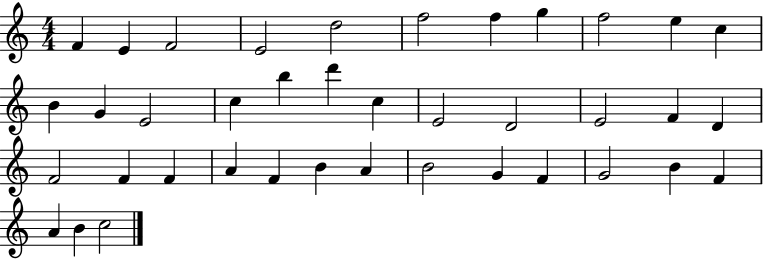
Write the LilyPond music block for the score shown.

{
  \clef treble
  \numericTimeSignature
  \time 4/4
  \key c \major
  f'4 e'4 f'2 | e'2 d''2 | f''2 f''4 g''4 | f''2 e''4 c''4 | \break b'4 g'4 e'2 | c''4 b''4 d'''4 c''4 | e'2 d'2 | e'2 f'4 d'4 | \break f'2 f'4 f'4 | a'4 f'4 b'4 a'4 | b'2 g'4 f'4 | g'2 b'4 f'4 | \break a'4 b'4 c''2 | \bar "|."
}